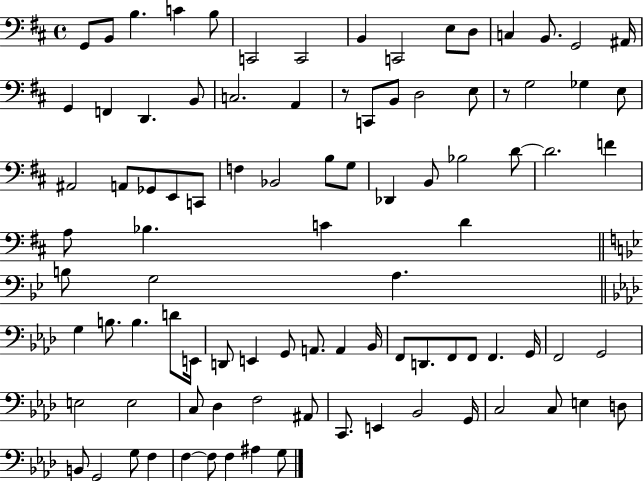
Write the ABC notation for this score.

X:1
T:
M:C
L:1/8
K:D clef=bass
G,, B,, B,3 =C2 B, | =C,,4 =C,,4 | B,,2 =C,,4 E, D, | =C,2 B,,3/2 G,,4 ^A,,/2 |
G,,2 =F,,2 D,,3 B,, | =C,6 A,,2 | z =C,, B,, D,4 E, | z G,4 _G,2 E, |
^A,,4 =A,, _G,, E,, =C,, | =F,2 _B,,4 =B, G, | _D,,2 B,, _B,4 =D- | D6 =F2 |
A, _B,3 =C2 D2 ||
K:Bb clef=bass
=B, G,4 A,3 ||
K:Fm clef=bass
G,2 =B,3/2 =B,3 =D =E,,/2 | =D,, =E,,2 G,, =A,,3/2 =A,,2 B,,/2 | F,, =D,,3/2 F,, F,, F,,3 G,,/2 | F,,4 G,,4 |
=E,4 =E,4 | C, D,2 F,4 ^A,, | C,,3/2 =E,,2 B,,4 G,,/2 | C,4 C, =E,2 =D, |
=B,, G,,4 G, F,2 | F,2- F, F,2 ^A,2 G, |]